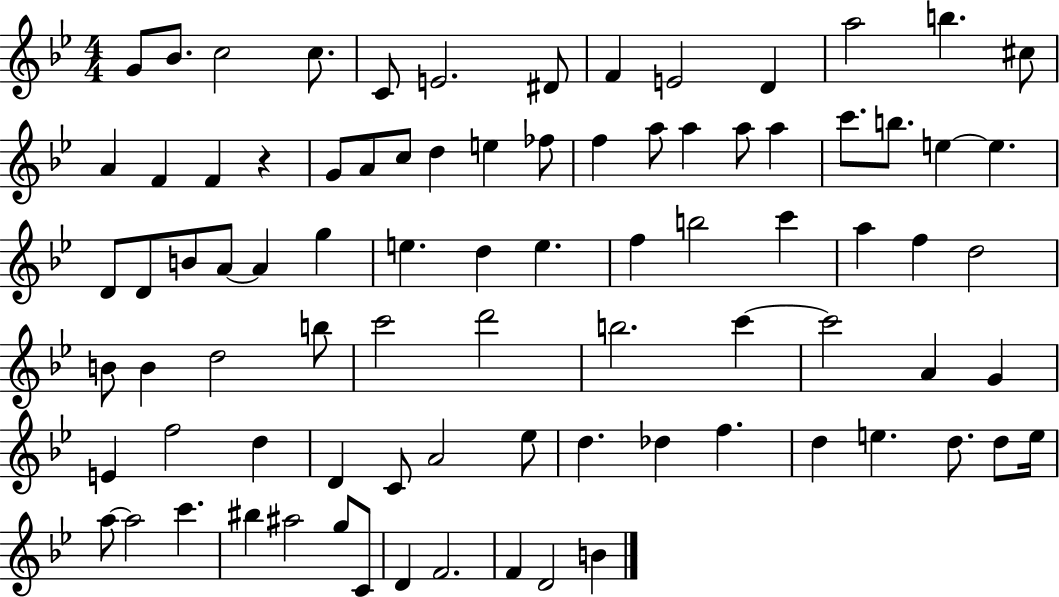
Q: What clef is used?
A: treble